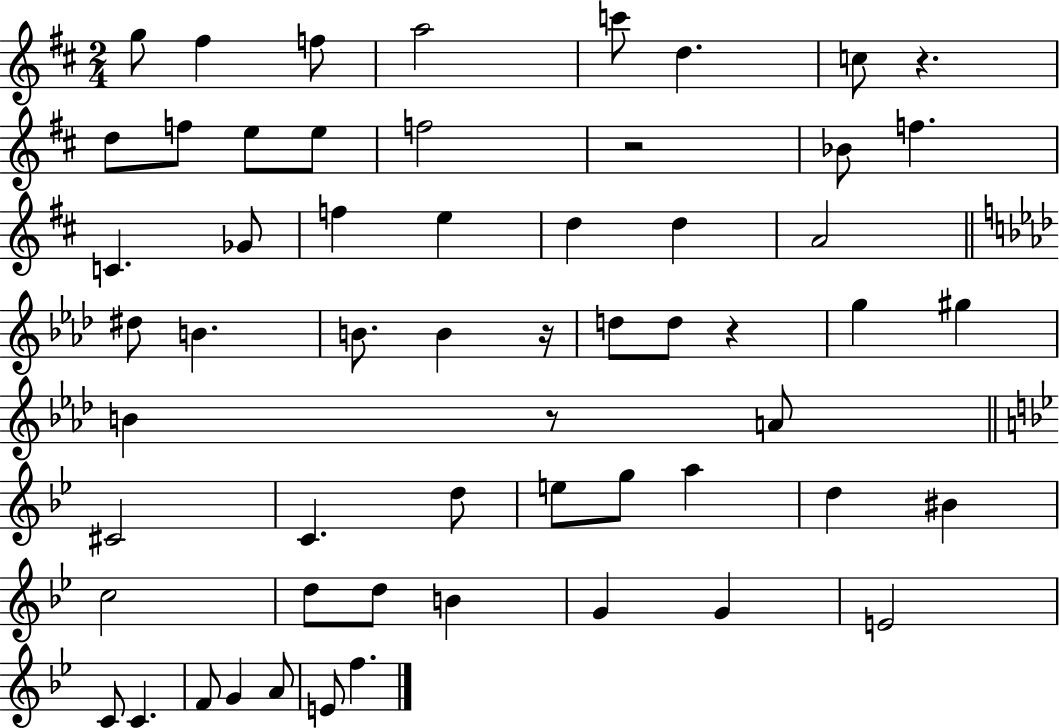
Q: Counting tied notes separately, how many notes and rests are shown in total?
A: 58